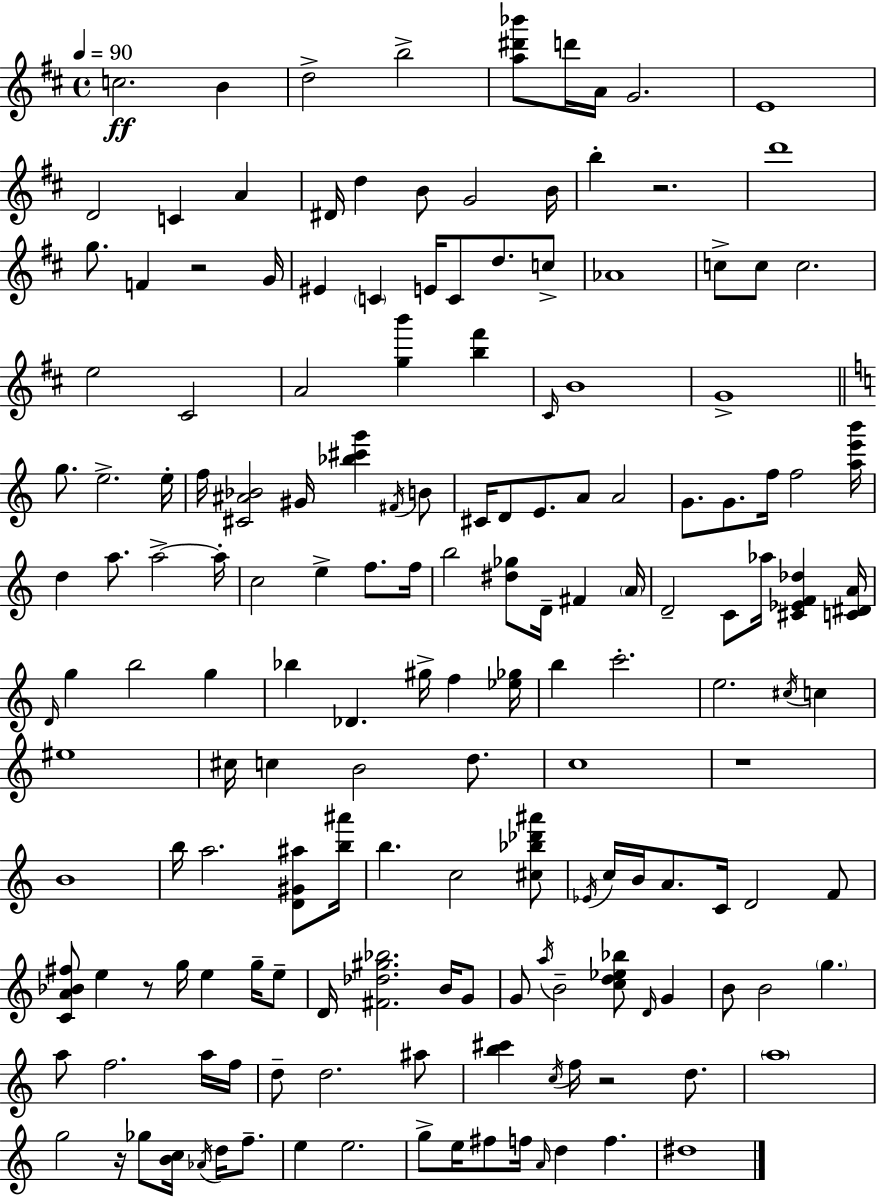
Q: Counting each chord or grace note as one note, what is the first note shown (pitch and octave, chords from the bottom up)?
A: C5